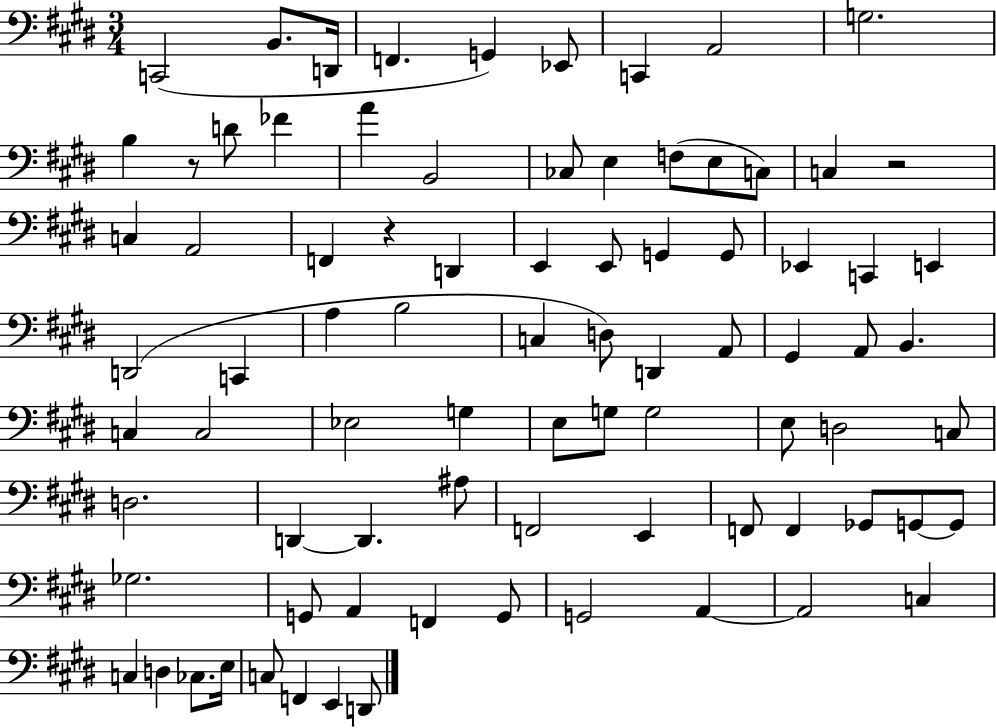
C2/h B2/e. D2/s F2/q. G2/q Eb2/e C2/q A2/h G3/h. B3/q R/e D4/e Fb4/q A4/q B2/h Cb3/e E3/q F3/e E3/e C3/e C3/q R/h C3/q A2/h F2/q R/q D2/q E2/q E2/e G2/q G2/e Eb2/q C2/q E2/q D2/h C2/q A3/q B3/h C3/q D3/e D2/q A2/e G#2/q A2/e B2/q. C3/q C3/h Eb3/h G3/q E3/e G3/e G3/h E3/e D3/h C3/e D3/h. D2/q D2/q. A#3/e F2/h E2/q F2/e F2/q Gb2/e G2/e G2/e Gb3/h. G2/e A2/q F2/q G2/e G2/h A2/q A2/h C3/q C3/q D3/q Cb3/e. E3/s C3/e F2/q E2/q D2/e